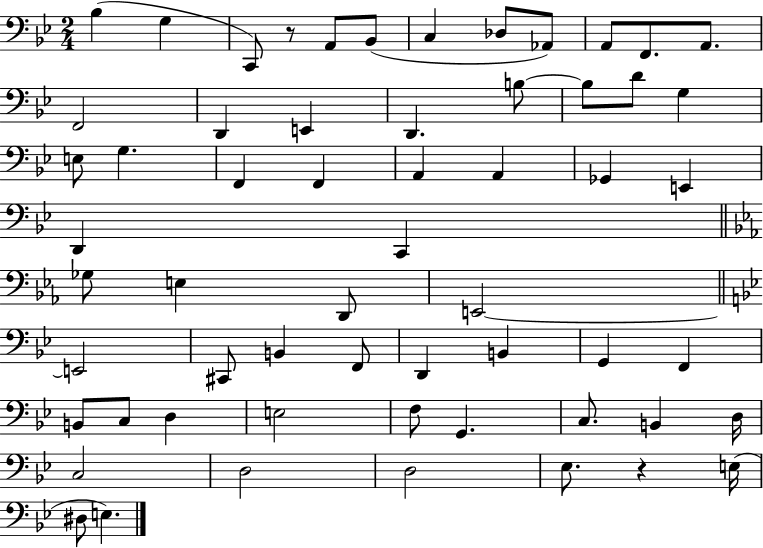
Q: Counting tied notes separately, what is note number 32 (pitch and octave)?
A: D2